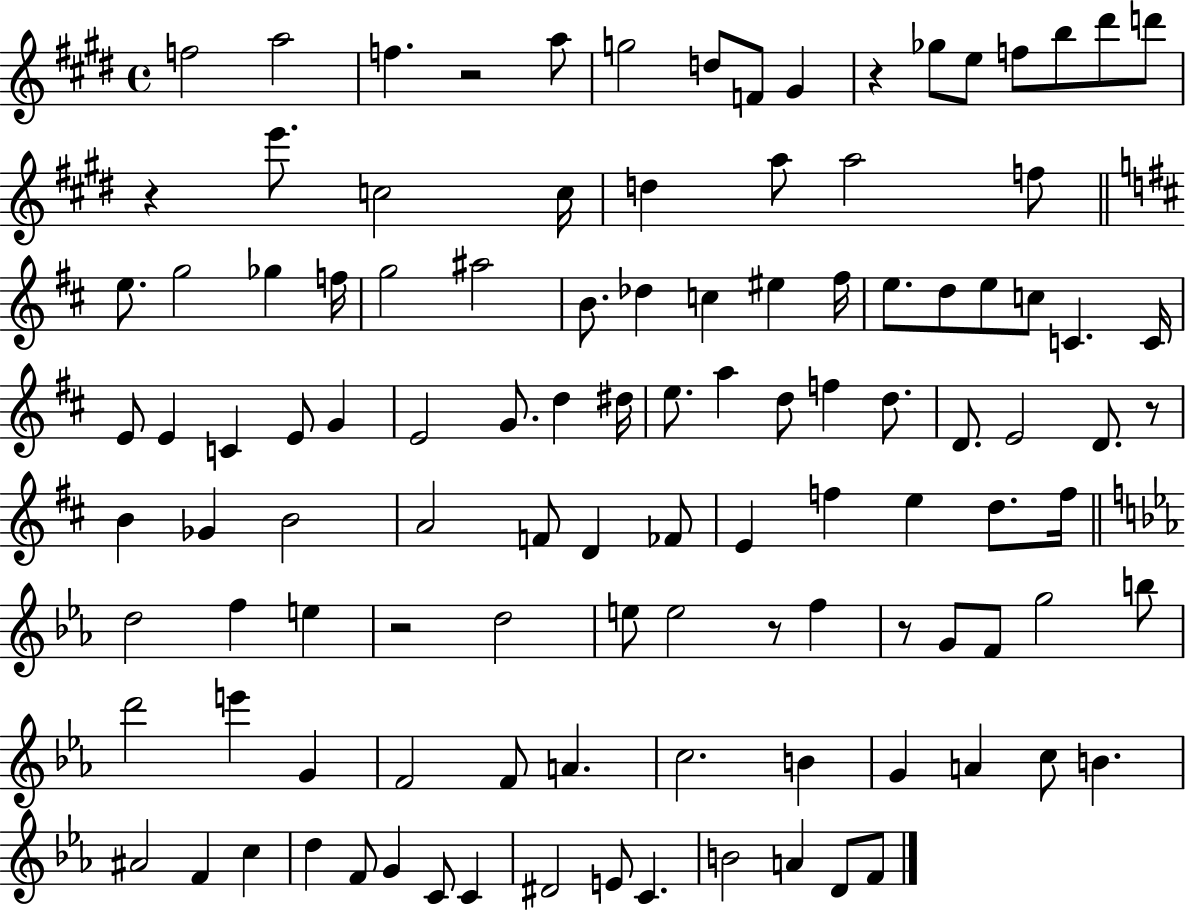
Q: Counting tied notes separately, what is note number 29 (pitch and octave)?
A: Db5